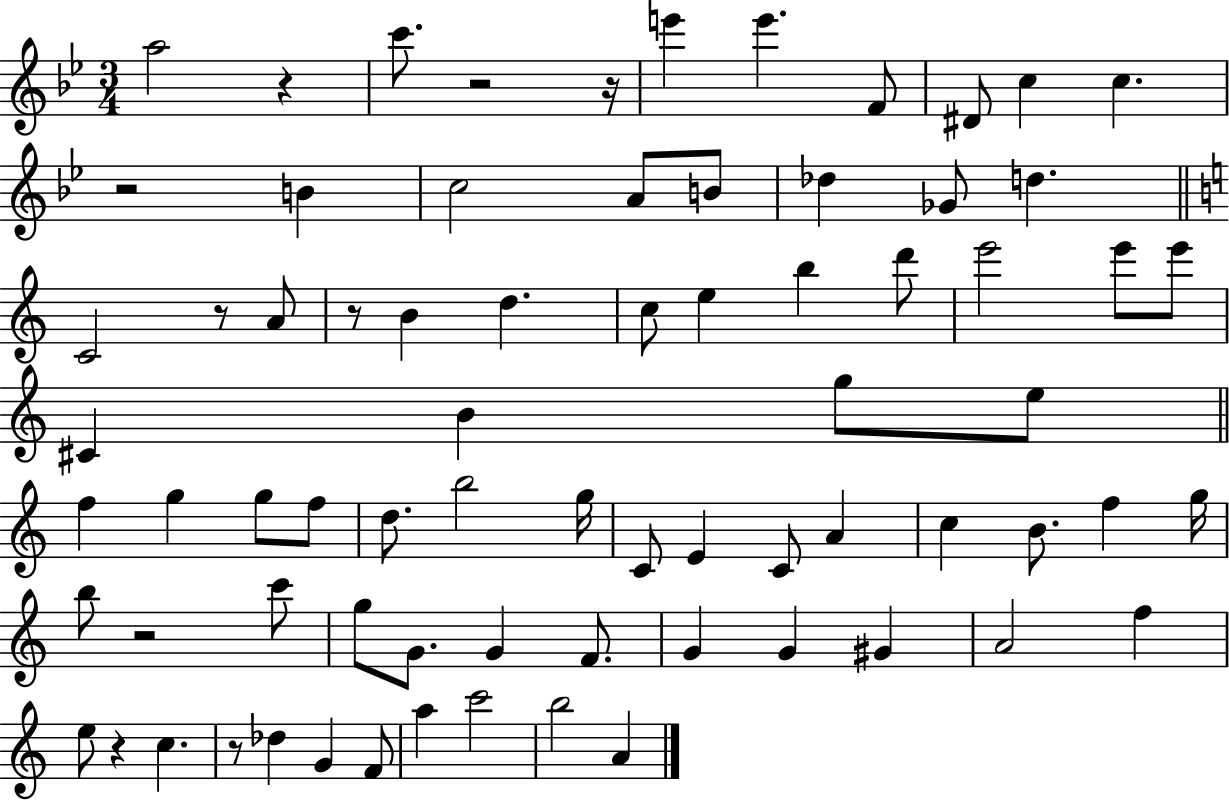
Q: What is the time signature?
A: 3/4